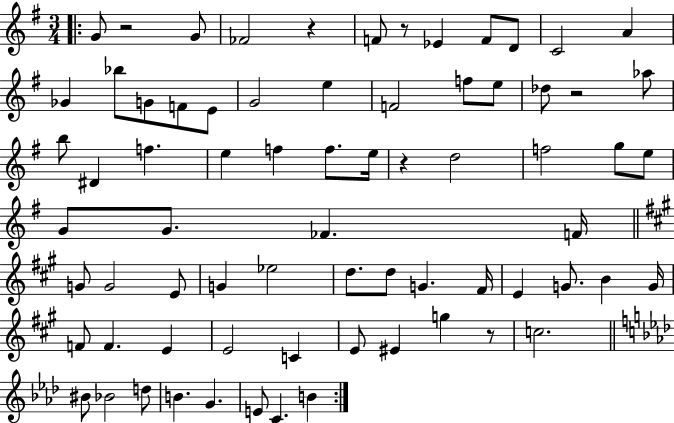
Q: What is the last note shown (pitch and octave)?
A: B4